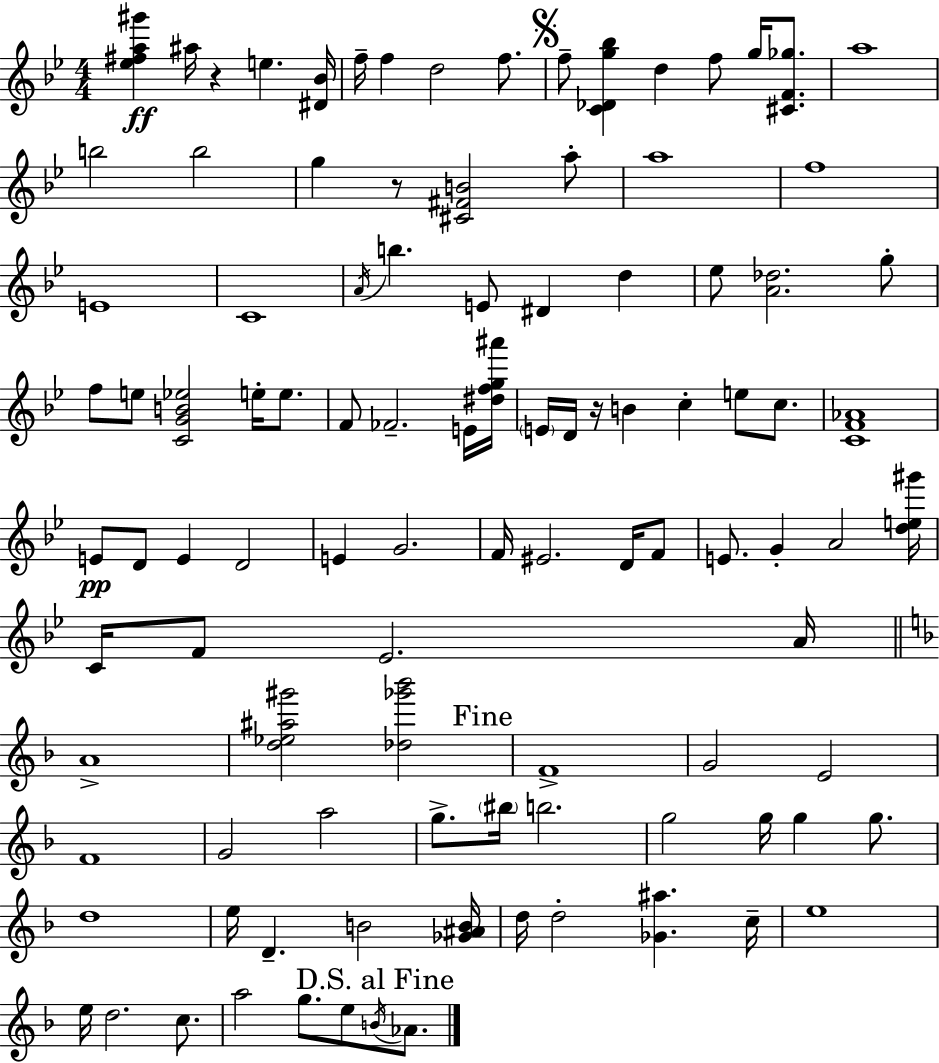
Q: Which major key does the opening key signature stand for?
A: Bb major